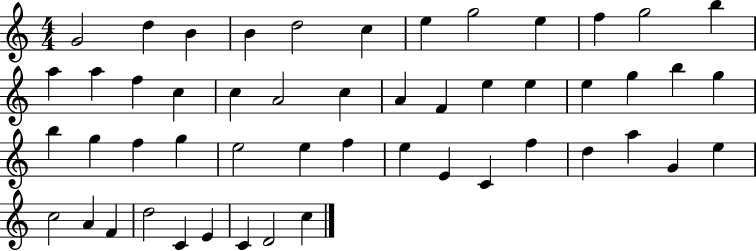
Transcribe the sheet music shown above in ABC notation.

X:1
T:
M:4/4
L:1/8
K:C
G4 d2 B2 | B2 d4 c2 | e2 g4 e2 | f2 g4 b2 |
a2 a2 f2 c2 | c2 A4 c2 | A2 F2 e2 e2 | e2 g2 b2 g2 |
b2 g2 f2 g2 | e4 e2 f2 | e2 E2 C2 f2 | d2 a2 G2 e2 |
c4 A2 F2 | d4 C2 E2 | C2 D4 c2 |]